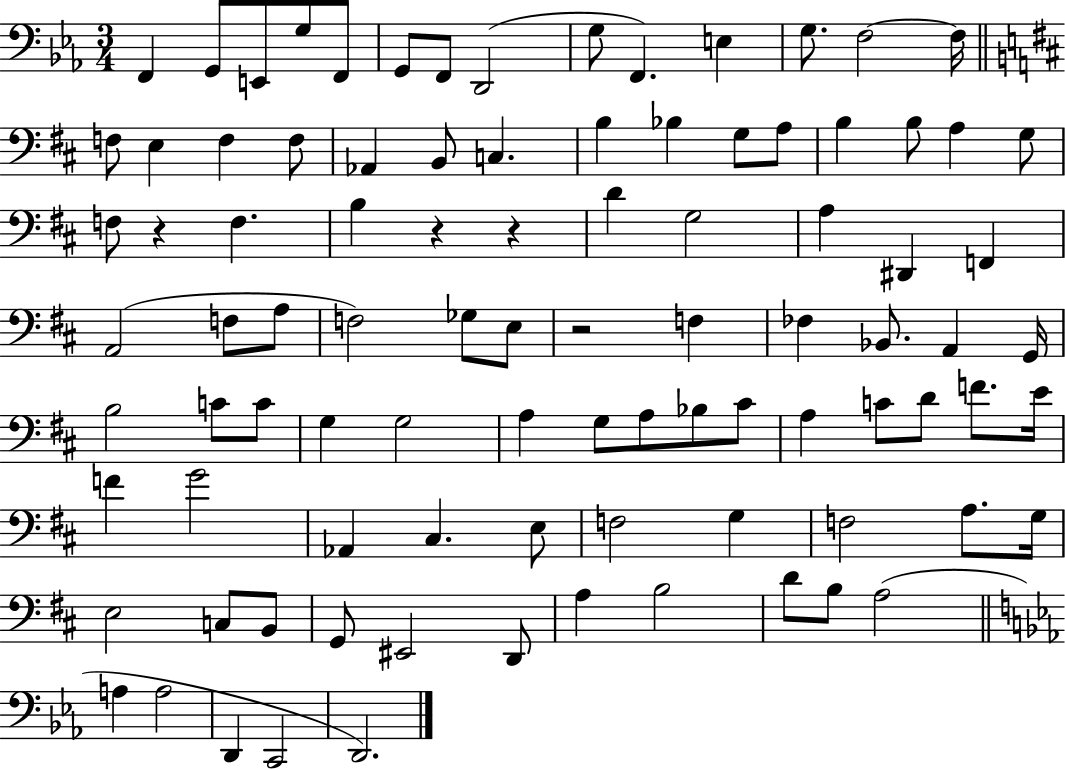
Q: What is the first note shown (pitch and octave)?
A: F2